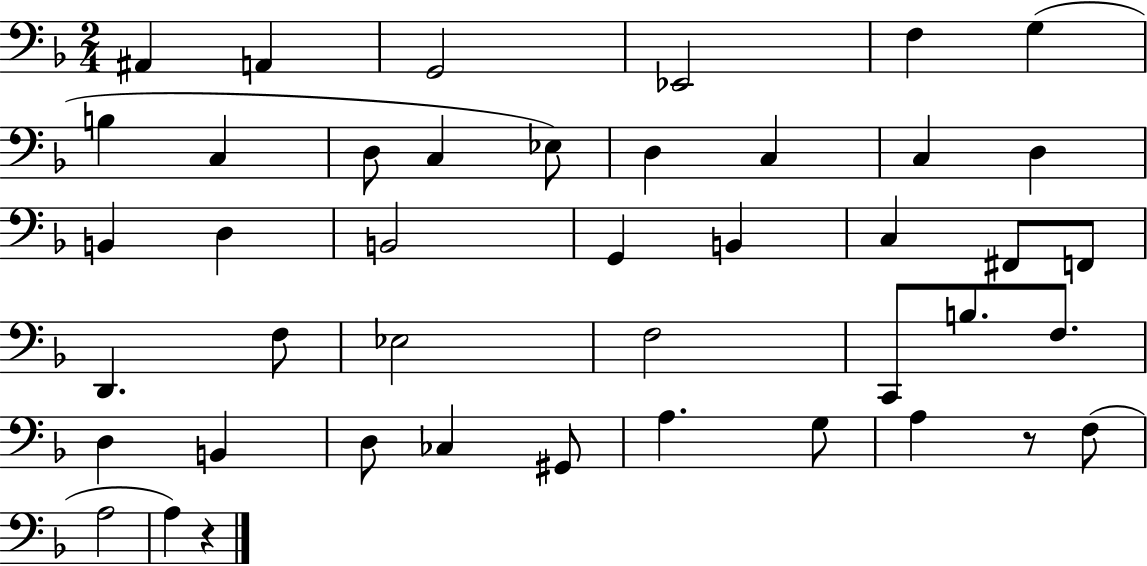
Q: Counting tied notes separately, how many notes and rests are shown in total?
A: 43